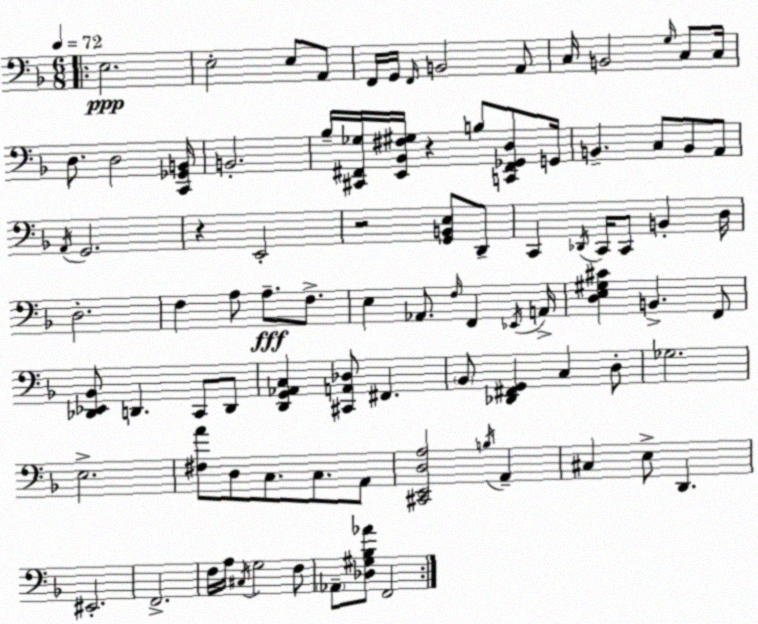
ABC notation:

X:1
T:
M:6/8
L:1/8
Q:1/4=72
K:F clef=bass
|: !ppp!E,6 | .E,4 E, A,, | F,,/2 G,,/2 {F,,/2} =B,,4 A,, | C,/2 =B,,4 {G,/2} C, C,/2 |
D,3/2 D,4 [C,,_G,,=B,,]/2 | .=B,,6 | !tenuto!B,/2 [^C,,^F,,_G,]/2 [E,,B,,^F,^G,]/2 z2 =B, [=C,,^F,,_G,,D,] =G,,/2 | !tenuto!=B,,3 C, =B,, A,, |
{/A,,/2} G,,6 | z2 .E,,4 | z4 [G,,=B,,E,] !tenuto!D,, | C,,2 {/_D,,/2} C,,/2 C,, .=B,,2 =D,/2 |
.D,6 | F,2 A, !fff!!tenuto!A,3/2 !accent!F,3/2 | E,2 _A,,3/2 {F,/2} F,,2 {/_E,,/2} !accent!=A,,/2 | [D,E,^G,^C]2 !accent!=B,,3 F,, |
[_D,,_E,,B,,] =D,,3 C,, =D,, | [D,,G,,_A,,C,]2 [^C,,=A,,_D,] ^F,,3 | B,, [_D,,^F,,G,,]2 C,2 .=D, | _G,6 |
!accent!E,6 | [^F,A] D, C,3/2 C,3/2 A,, | [^C,,E,,D,A,]4 {/=B,/2} !tenuto!A,,2 | ^C,2 !accent!E, D,,3 |
.^E,,6 | !accent!F,,6 | F,/2 A,/2 {/^C,/2} G,4 F, | !tenuto!_A,, [_D,^G,B,_A] F,,4 :|